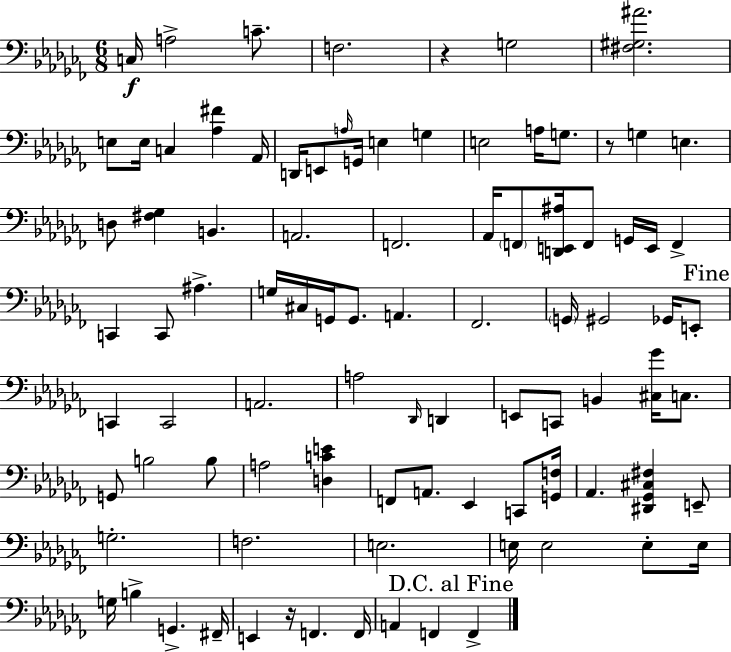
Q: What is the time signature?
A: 6/8